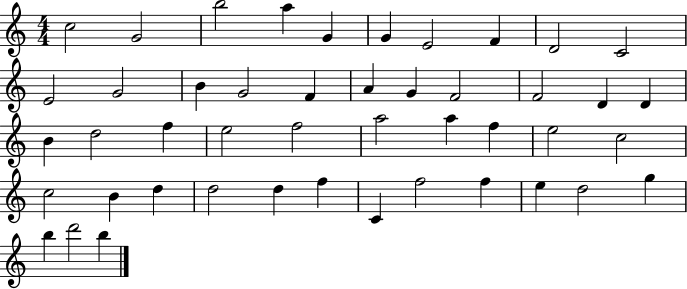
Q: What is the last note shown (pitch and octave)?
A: B5